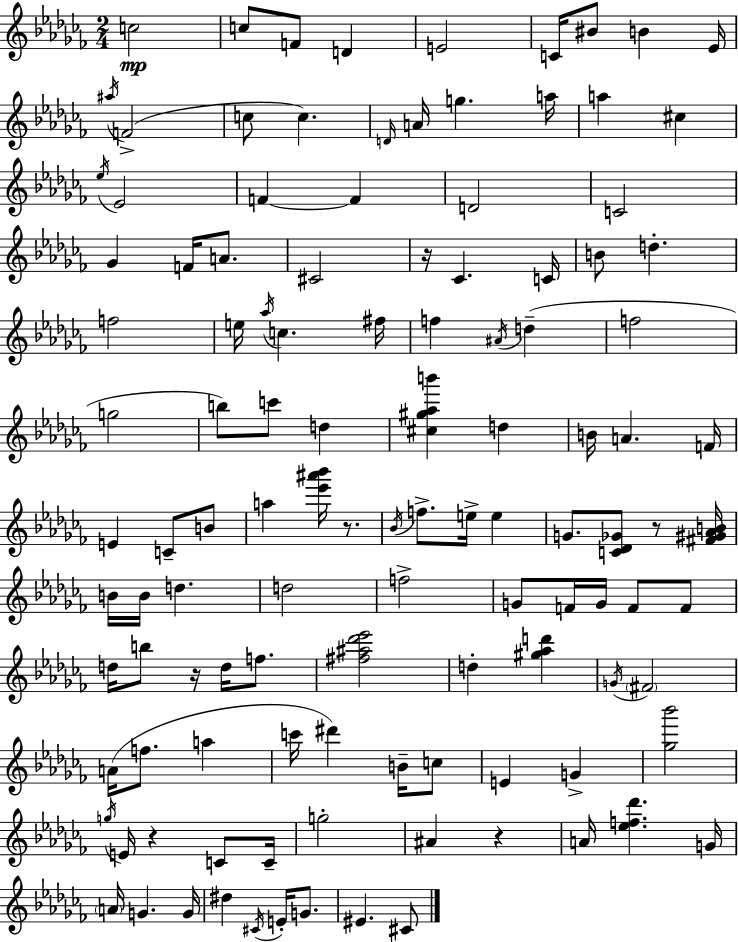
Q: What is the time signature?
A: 2/4